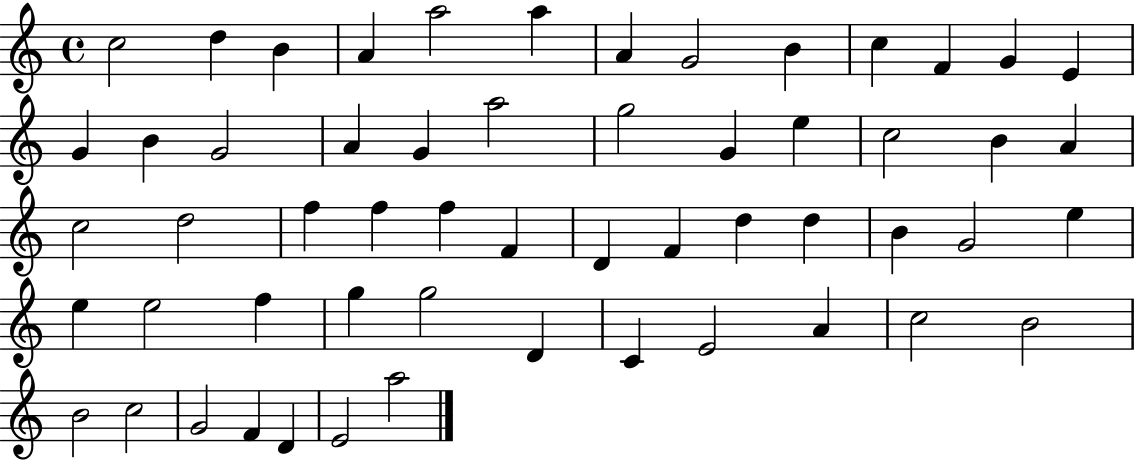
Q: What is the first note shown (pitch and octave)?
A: C5